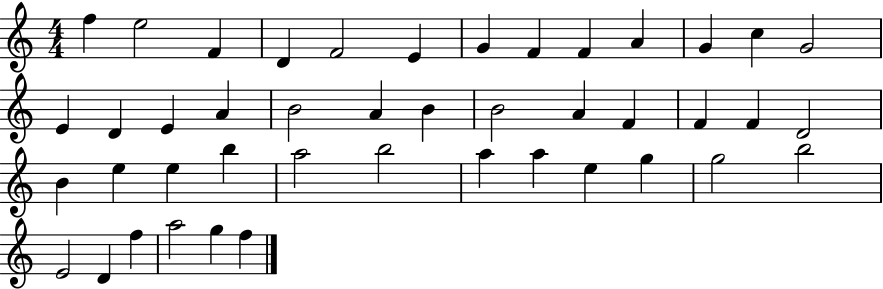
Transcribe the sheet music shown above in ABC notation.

X:1
T:
M:4/4
L:1/8
K:C
f2 e4 F2 | D2 F4 E2 | G2 F2 F2 A2 | G2 c2 G4 |
E2 D2 E2 A2 | B4 A2 B2 | B4 A2 F2 | F2 F2 D4 |
B2 e2 e2 b2 | a4 b4 | a2 a2 e2 g2 | g4 b4 |
E4 D2 f2 | a4 g2 f2 |]